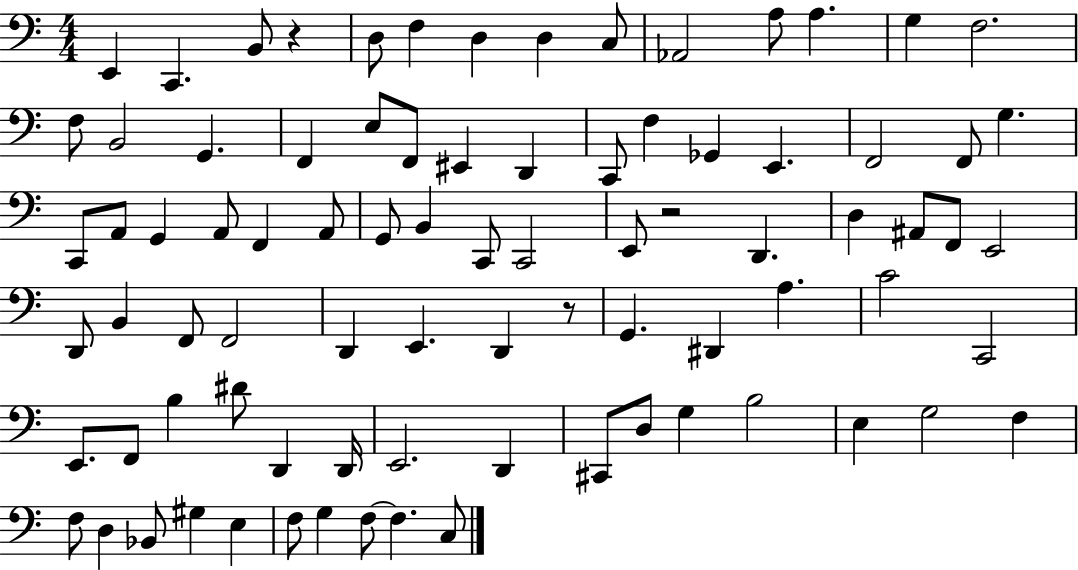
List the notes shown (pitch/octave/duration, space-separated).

E2/q C2/q. B2/e R/q D3/e F3/q D3/q D3/q C3/e Ab2/h A3/e A3/q. G3/q F3/h. F3/e B2/h G2/q. F2/q E3/e F2/e E#2/q D2/q C2/e F3/q Gb2/q E2/q. F2/h F2/e G3/q. C2/e A2/e G2/q A2/e F2/q A2/e G2/e B2/q C2/e C2/h E2/e R/h D2/q. D3/q A#2/e F2/e E2/h D2/e B2/q F2/e F2/h D2/q E2/q. D2/q R/e G2/q. D#2/q A3/q. C4/h C2/h E2/e. F2/e B3/q D#4/e D2/q D2/s E2/h. D2/q C#2/e D3/e G3/q B3/h E3/q G3/h F3/q F3/e D3/q Bb2/e G#3/q E3/q F3/e G3/q F3/e F3/q. C3/e